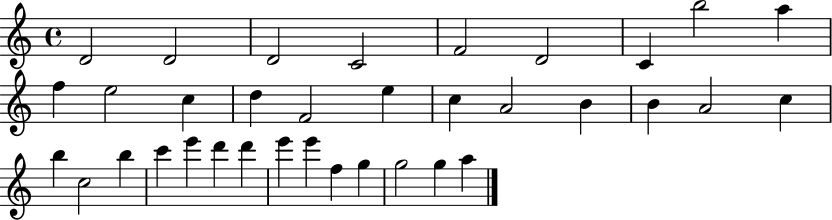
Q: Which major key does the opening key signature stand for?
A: C major